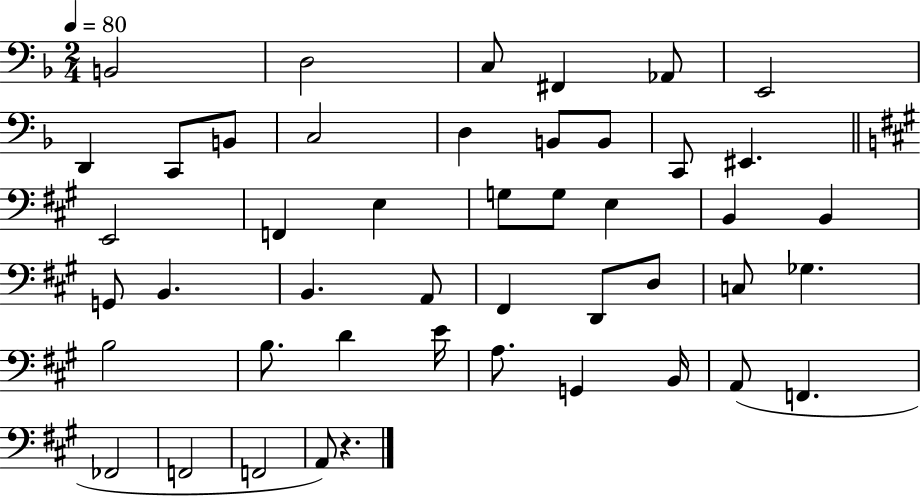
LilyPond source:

{
  \clef bass
  \numericTimeSignature
  \time 2/4
  \key f \major
  \tempo 4 = 80
  b,2 | d2 | c8 fis,4 aes,8 | e,2 | \break d,4 c,8 b,8 | c2 | d4 b,8 b,8 | c,8 eis,4. | \break \bar "||" \break \key a \major e,2 | f,4 e4 | g8 g8 e4 | b,4 b,4 | \break g,8 b,4. | b,4. a,8 | fis,4 d,8 d8 | c8 ges4. | \break b2 | b8. d'4 e'16 | a8. g,4 b,16 | a,8( f,4. | \break fes,2 | f,2 | f,2 | a,8) r4. | \break \bar "|."
}